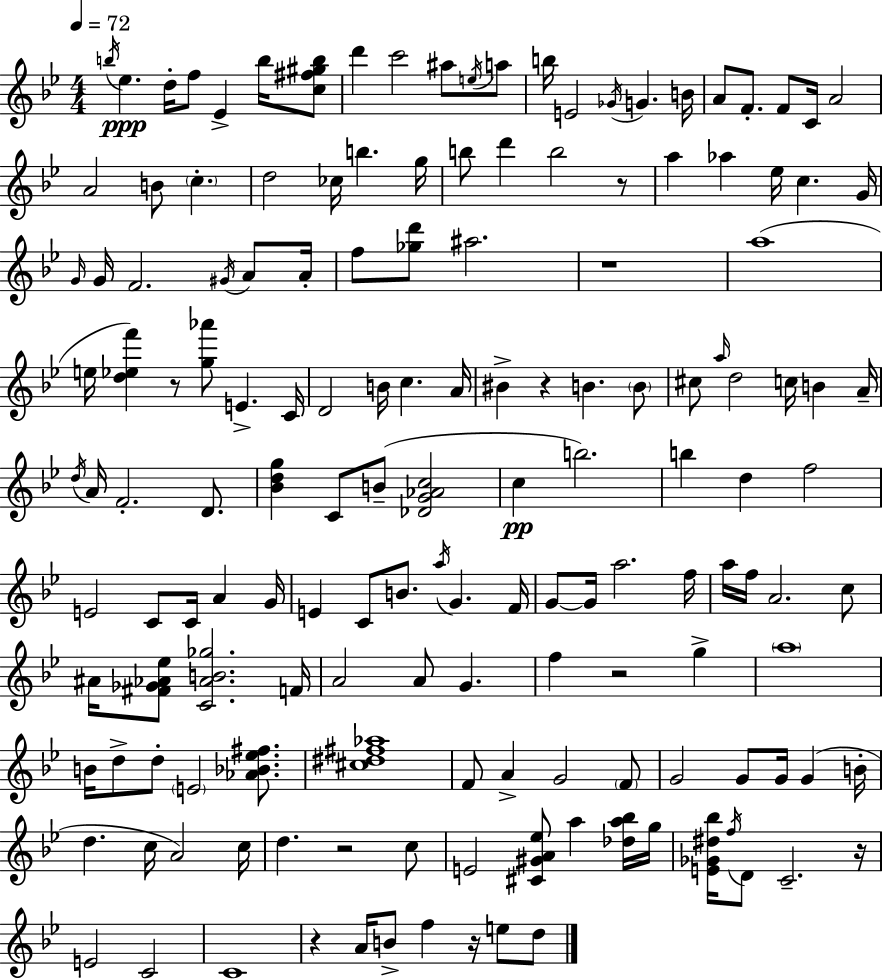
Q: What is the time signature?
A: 4/4